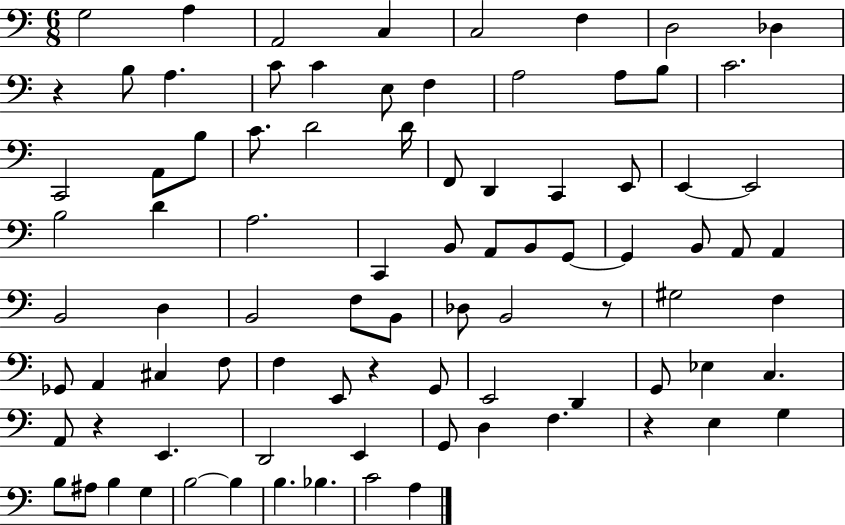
G3/h A3/q A2/h C3/q C3/h F3/q D3/h Db3/q R/q B3/e A3/q. C4/e C4/q E3/e F3/q A3/h A3/e B3/e C4/h. C2/h A2/e B3/e C4/e. D4/h D4/s F2/e D2/q C2/q E2/e E2/q E2/h B3/h D4/q A3/h. C2/q B2/e A2/e B2/e G2/e G2/q B2/e A2/e A2/q B2/h D3/q B2/h F3/e B2/e Db3/e B2/h R/e G#3/h F3/q Gb2/e A2/q C#3/q F3/e F3/q E2/e R/q G2/e E2/h D2/q G2/e Eb3/q C3/q. A2/e R/q E2/q. D2/h E2/q G2/e D3/q F3/q. R/q E3/q G3/q B3/e A#3/e B3/q G3/q B3/h B3/q B3/q. Bb3/q. C4/h A3/q